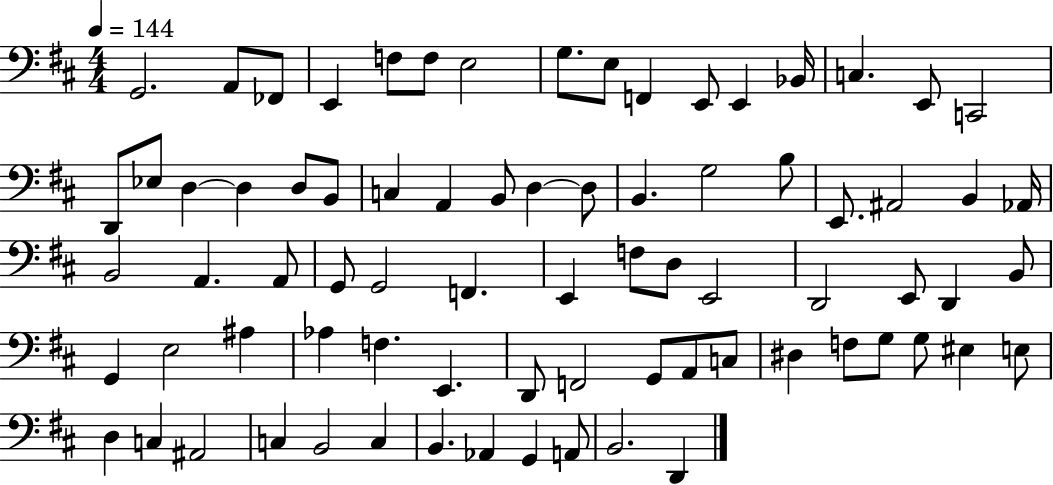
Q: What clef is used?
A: bass